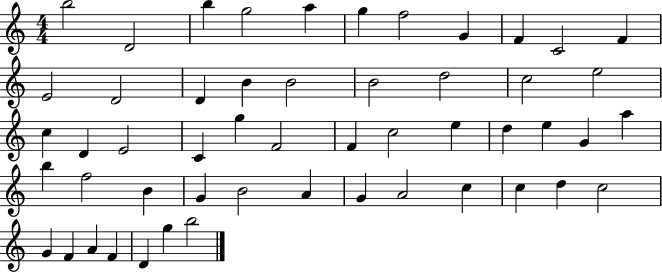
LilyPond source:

{
  \clef treble
  \numericTimeSignature
  \time 4/4
  \key c \major
  b''2 d'2 | b''4 g''2 a''4 | g''4 f''2 g'4 | f'4 c'2 f'4 | \break e'2 d'2 | d'4 b'4 b'2 | b'2 d''2 | c''2 e''2 | \break c''4 d'4 e'2 | c'4 g''4 f'2 | f'4 c''2 e''4 | d''4 e''4 g'4 a''4 | \break b''4 f''2 b'4 | g'4 b'2 a'4 | g'4 a'2 c''4 | c''4 d''4 c''2 | \break g'4 f'4 a'4 f'4 | d'4 g''4 b''2 | \bar "|."
}